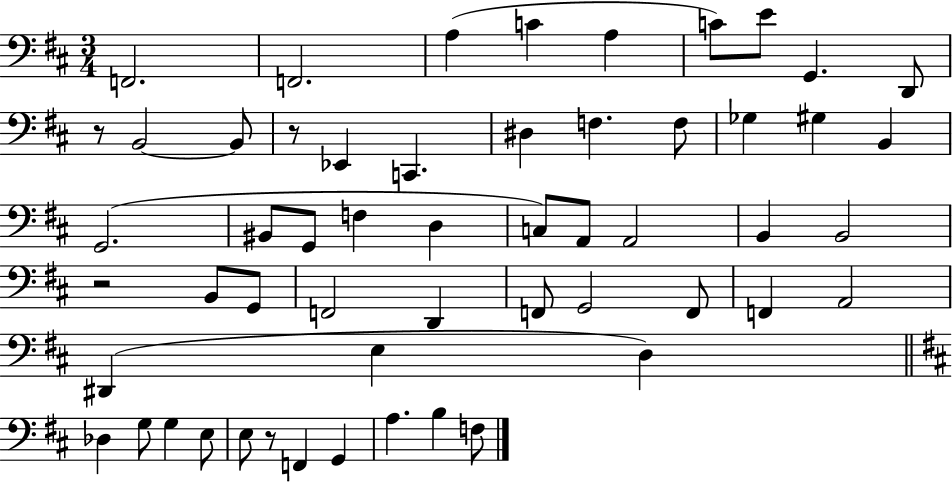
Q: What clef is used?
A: bass